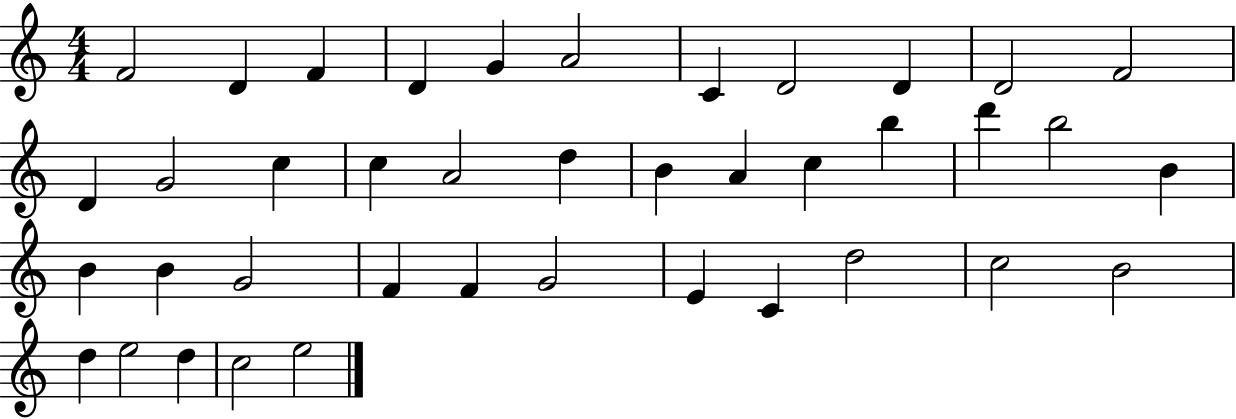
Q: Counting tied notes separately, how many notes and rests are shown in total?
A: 40